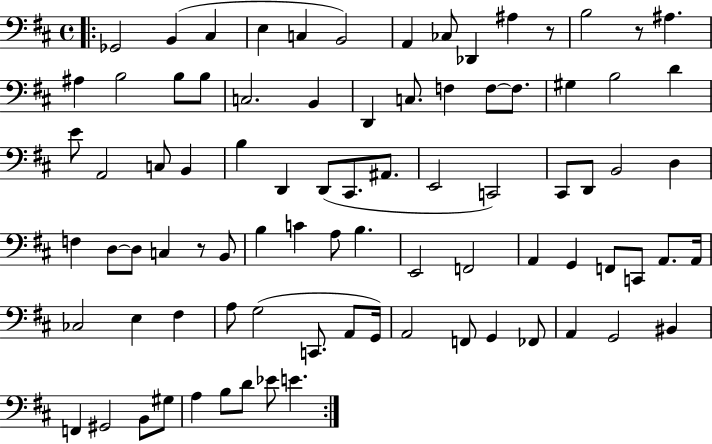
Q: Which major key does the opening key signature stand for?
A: D major